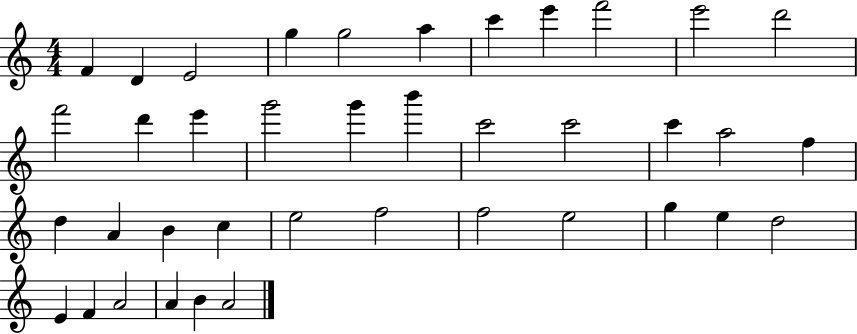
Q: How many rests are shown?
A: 0